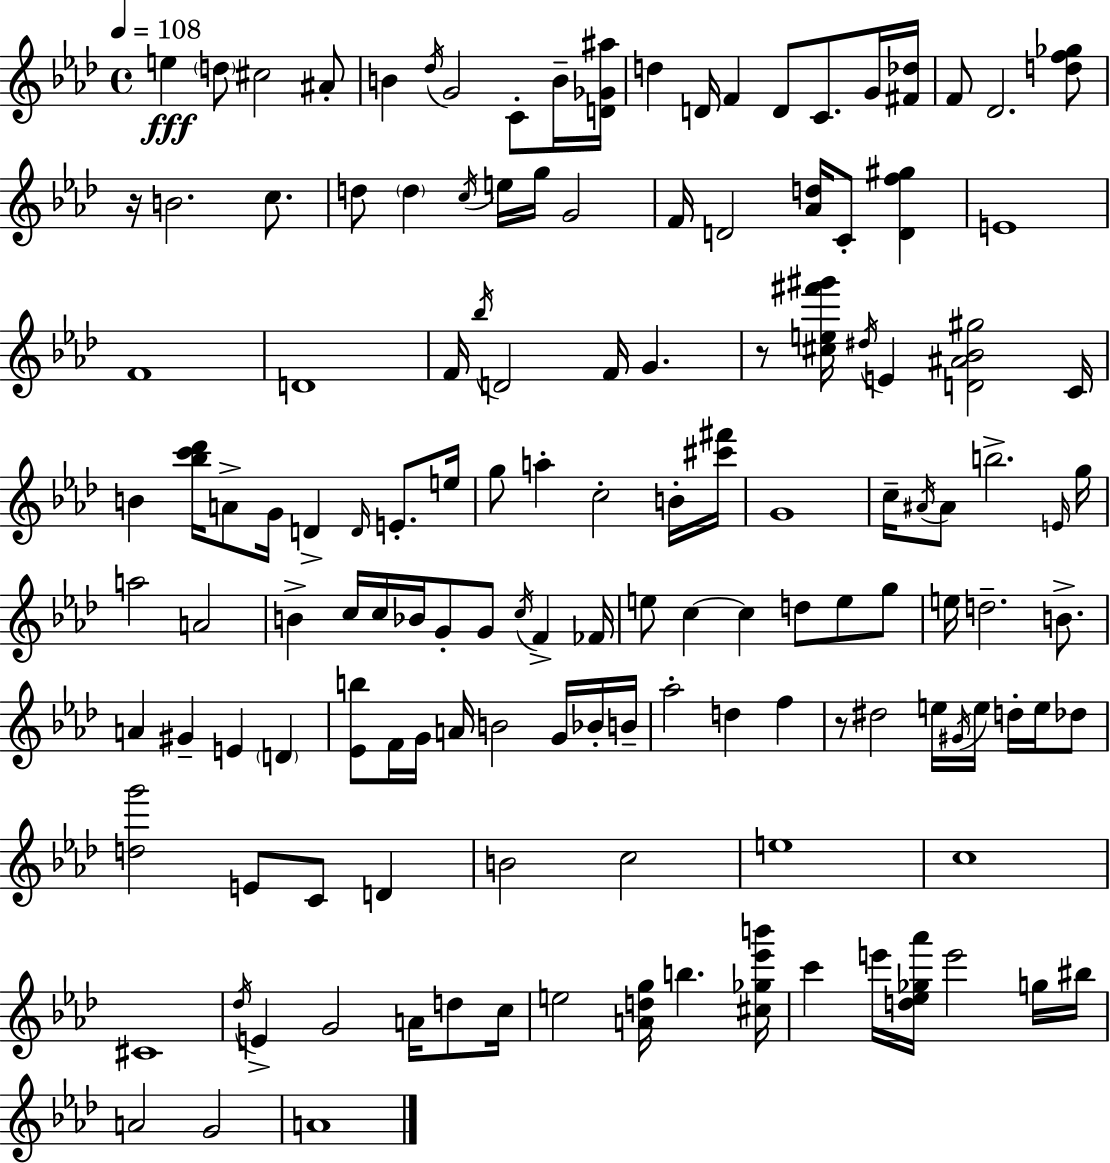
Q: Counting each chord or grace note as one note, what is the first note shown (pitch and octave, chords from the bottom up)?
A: E5